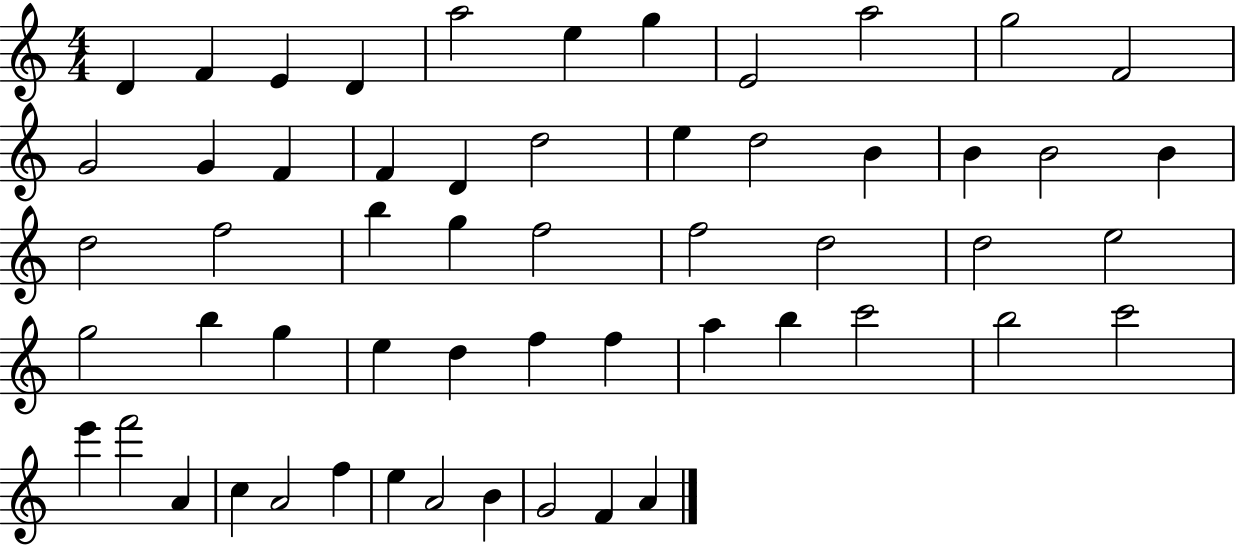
D4/q F4/q E4/q D4/q A5/h E5/q G5/q E4/h A5/h G5/h F4/h G4/h G4/q F4/q F4/q D4/q D5/h E5/q D5/h B4/q B4/q B4/h B4/q D5/h F5/h B5/q G5/q F5/h F5/h D5/h D5/h E5/h G5/h B5/q G5/q E5/q D5/q F5/q F5/q A5/q B5/q C6/h B5/h C6/h E6/q F6/h A4/q C5/q A4/h F5/q E5/q A4/h B4/q G4/h F4/q A4/q